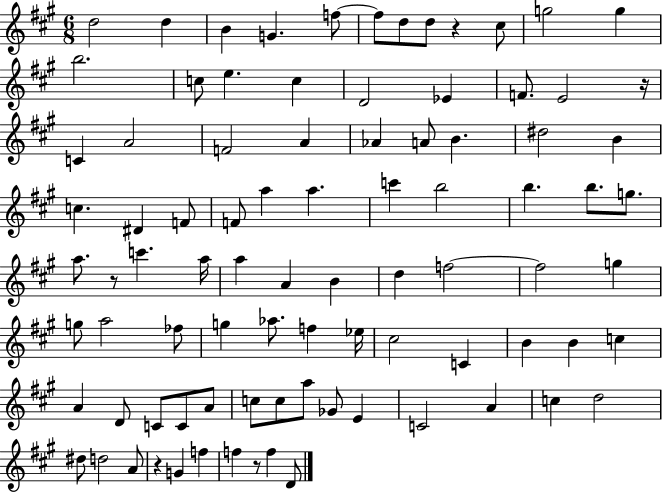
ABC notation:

X:1
T:
M:6/8
L:1/8
K:A
d4 d2 | B2 =G3 =f- | =f d d z2 c | =g4 =g2 |
b6 | =c e3 =c2 | D4 _E2 | =F3/2 E4 z/2 |
=C2 A4 | =F4 A2 | _A2 =A B3 | ^d4 B2 |
=c3 ^D2 =F | =F a2 a3 | =c'2 b4 | b3 b3/2 =g3/2 |
a3/2 z =c'3 a/2 | a2 A2 B2 | d2 =f4- | =f4 =g2 |
=g a4 _f | =g2 _a3/2 =f2 _e/2 | c4 =C2 | B2 B2 =c2 |
A2 D =C =C A | =c =c a _G E2 | =C4 A2 | =c2 d4 |
^d =d4 A | z2 =G2 =f2 | =f2 z =f2 D |]